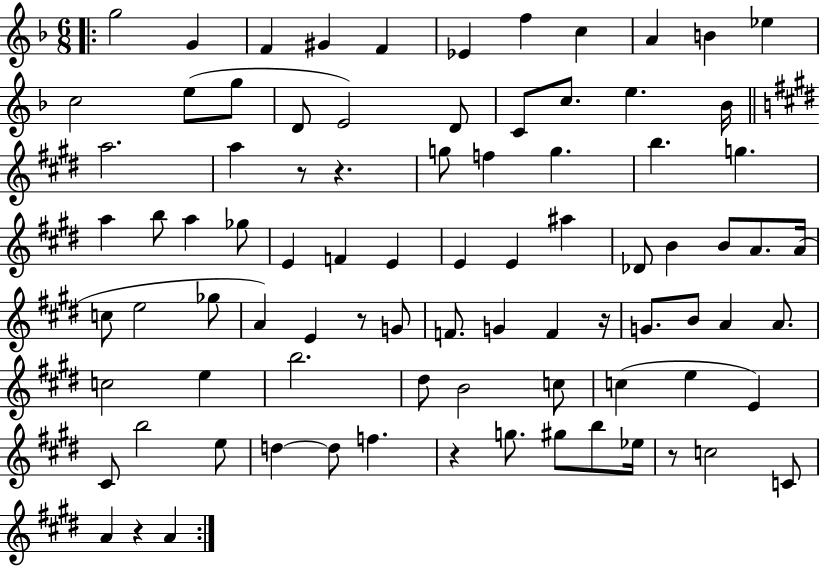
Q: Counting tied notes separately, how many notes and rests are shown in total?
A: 86